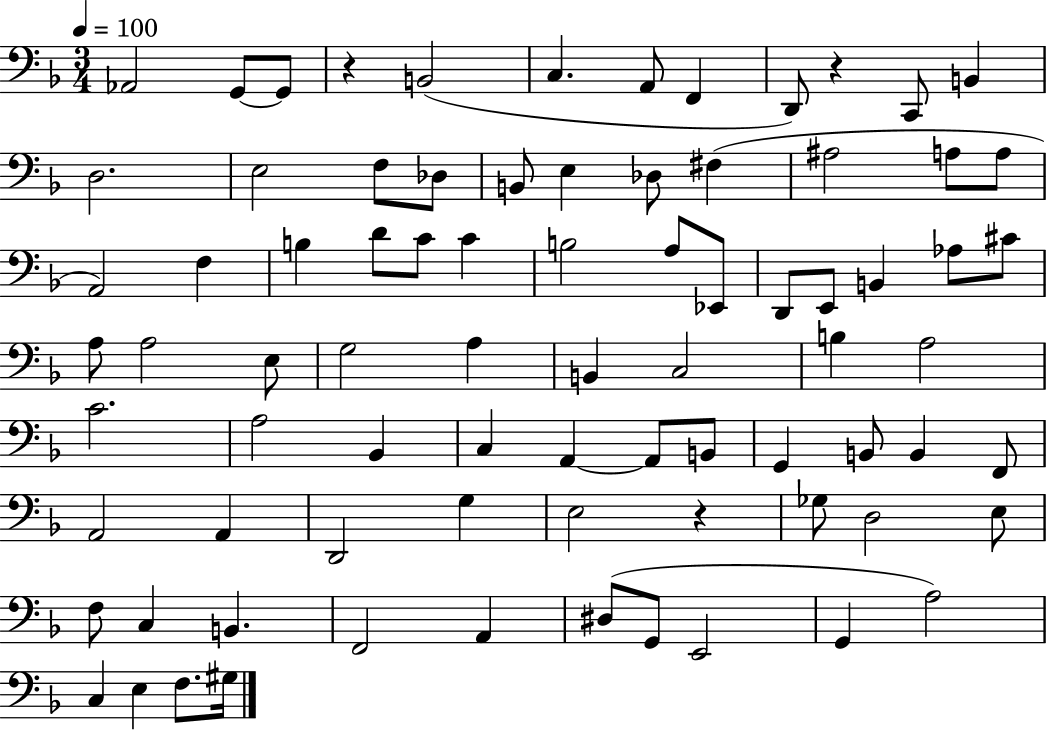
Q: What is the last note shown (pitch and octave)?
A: G#3